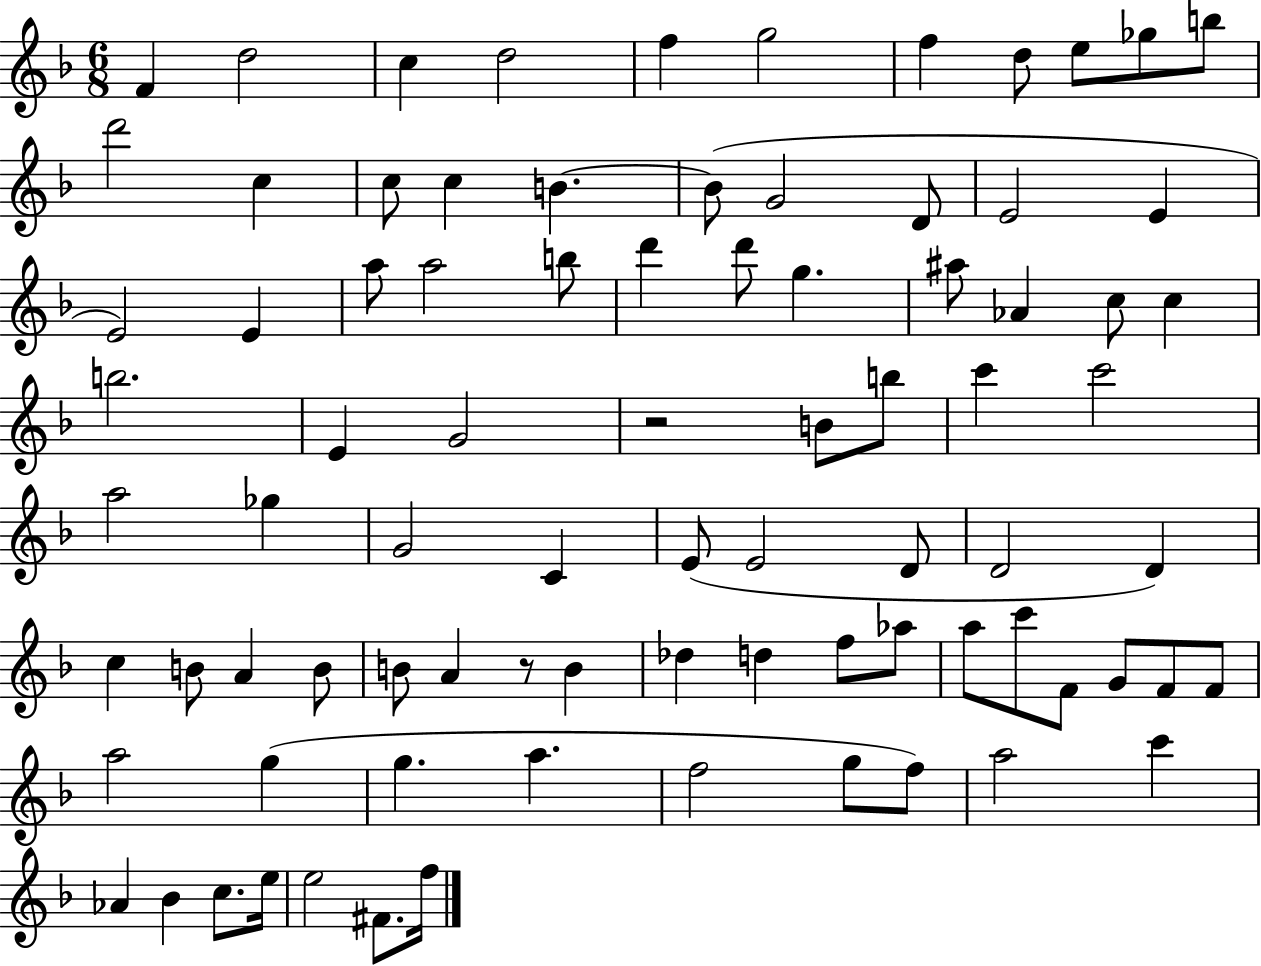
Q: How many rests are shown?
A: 2